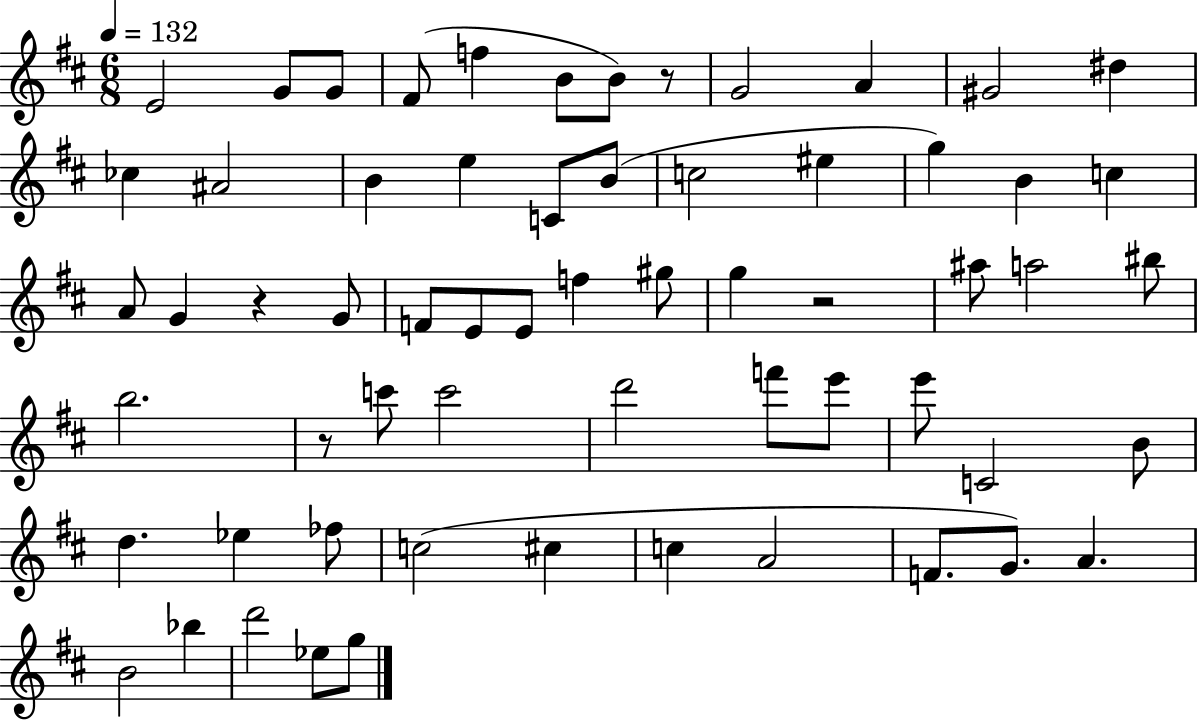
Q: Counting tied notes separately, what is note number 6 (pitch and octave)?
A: B4